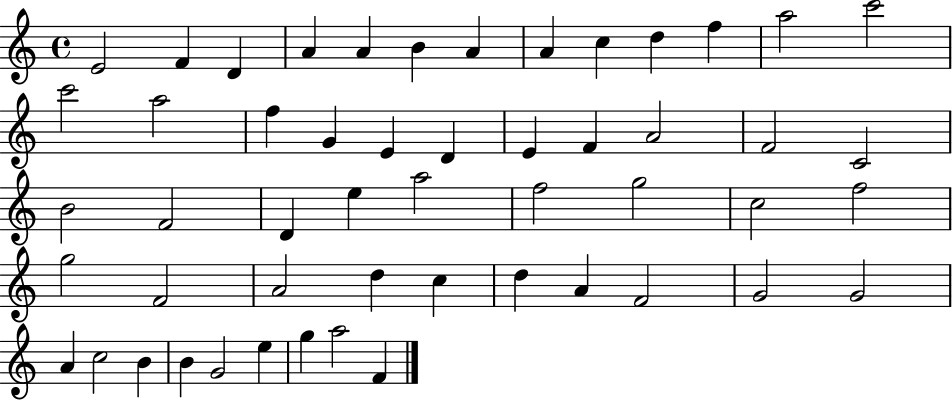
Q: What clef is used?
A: treble